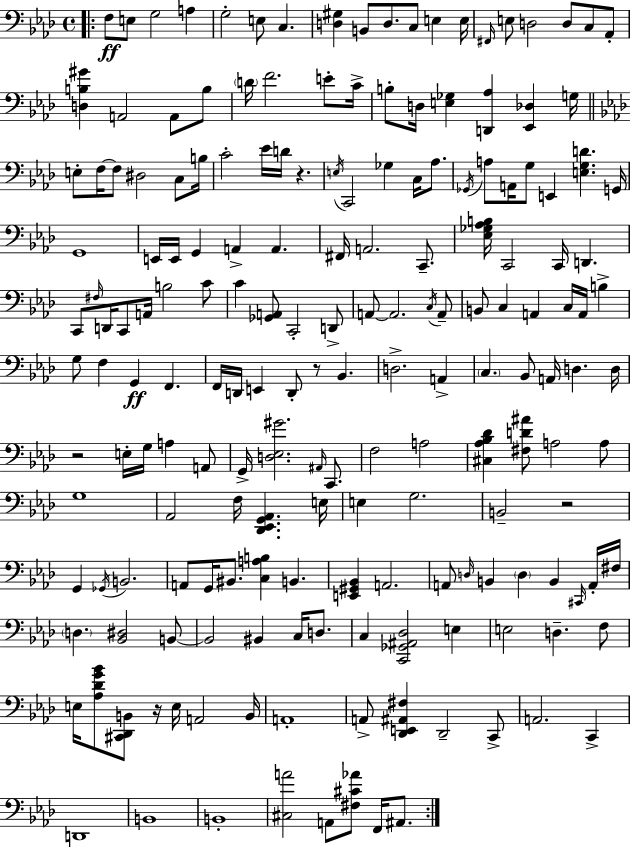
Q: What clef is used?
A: bass